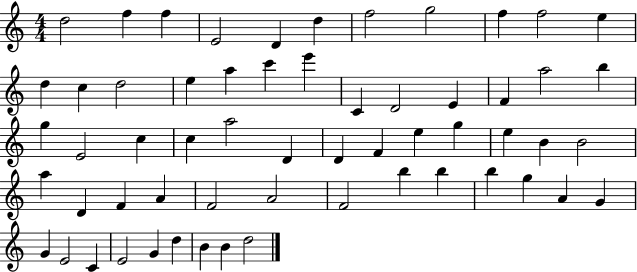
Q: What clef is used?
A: treble